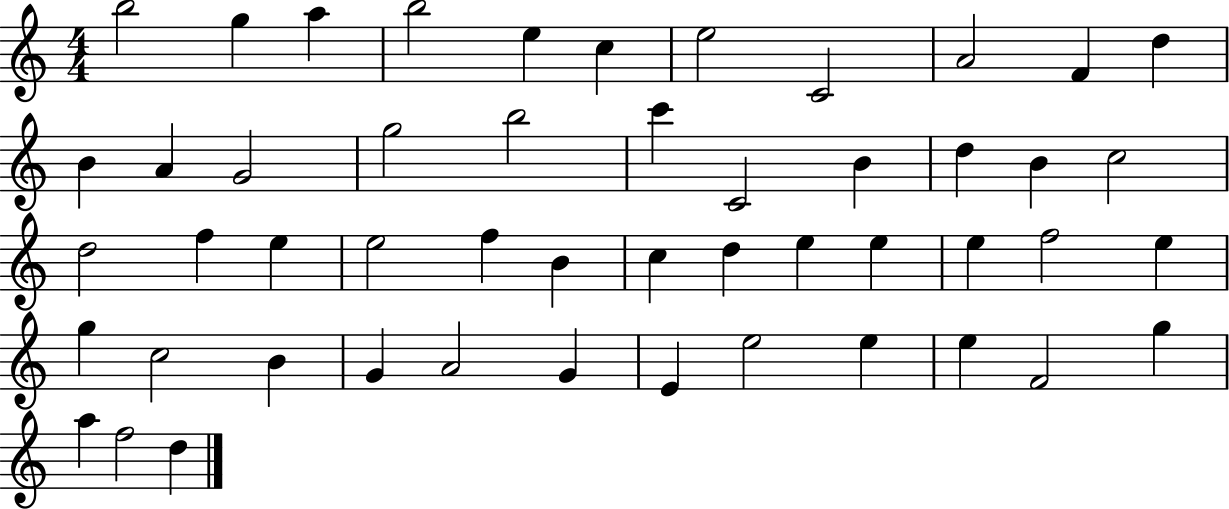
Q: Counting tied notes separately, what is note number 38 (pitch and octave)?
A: B4